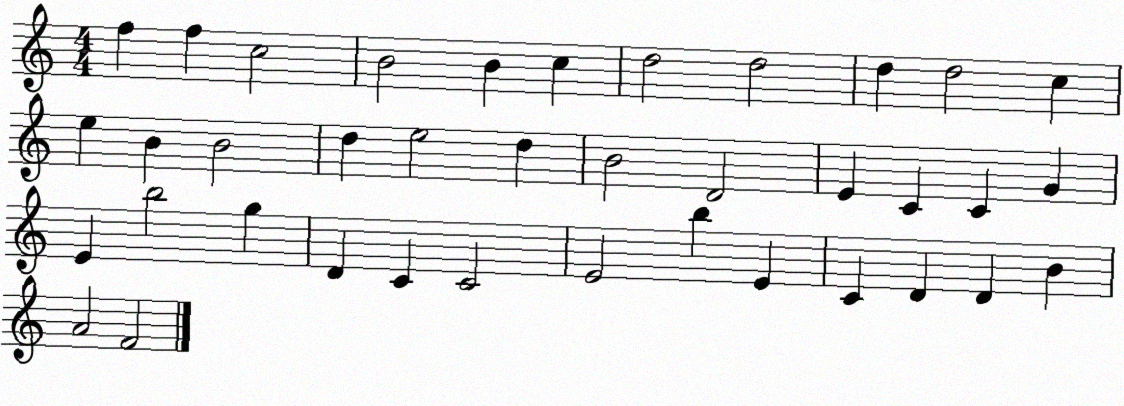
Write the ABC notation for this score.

X:1
T:
M:4/4
L:1/8
K:C
f2 f2 c4 | B4 B2 c2 | d4 d4 | d2 d4 c2 |
e2 B2 B4 | d2 e4 d2 | B4 D4 | E2 C2 C2 G2 |
E2 b4 g2 | D2 C2 C4 | E4 b2 E2 | C2 D2 D2 B2 |
A4 F4 |]